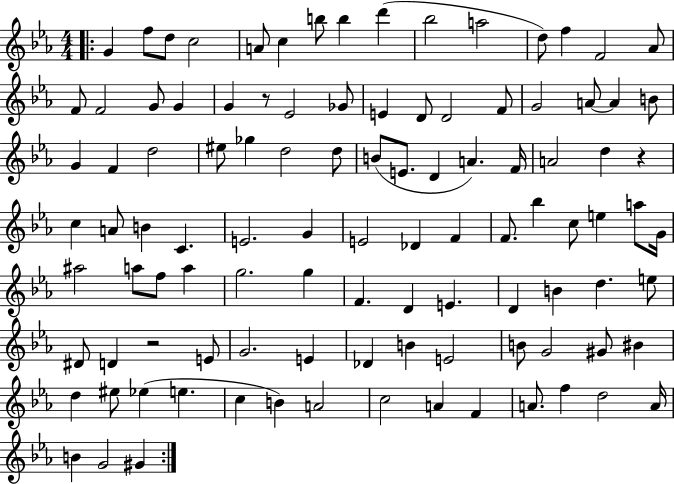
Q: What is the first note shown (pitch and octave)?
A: G4